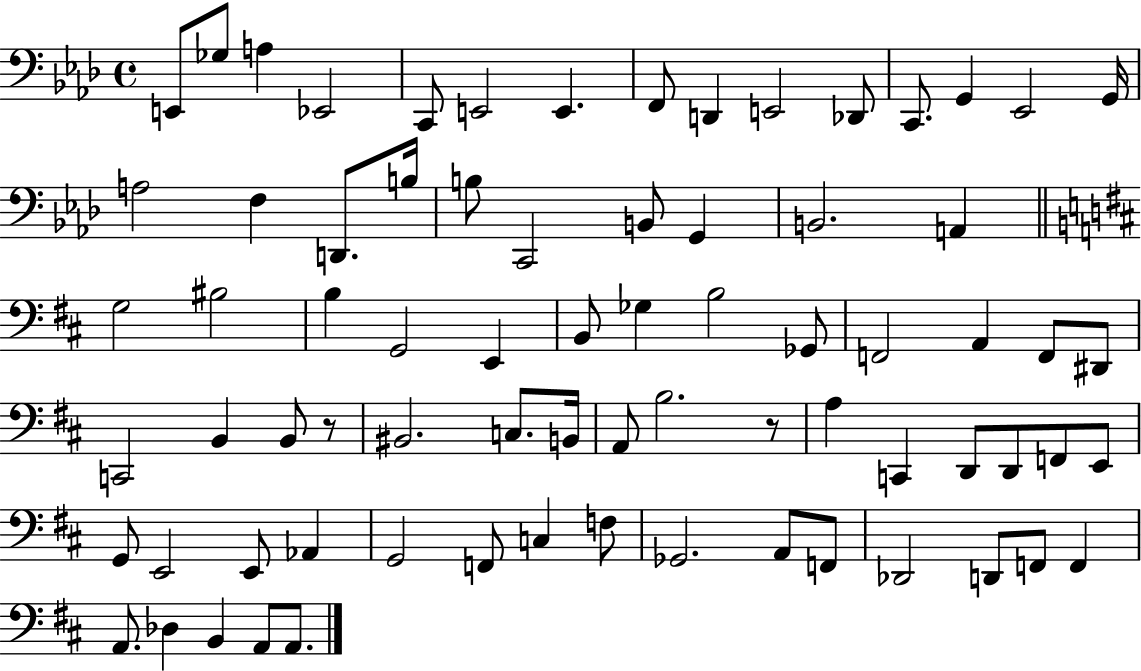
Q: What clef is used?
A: bass